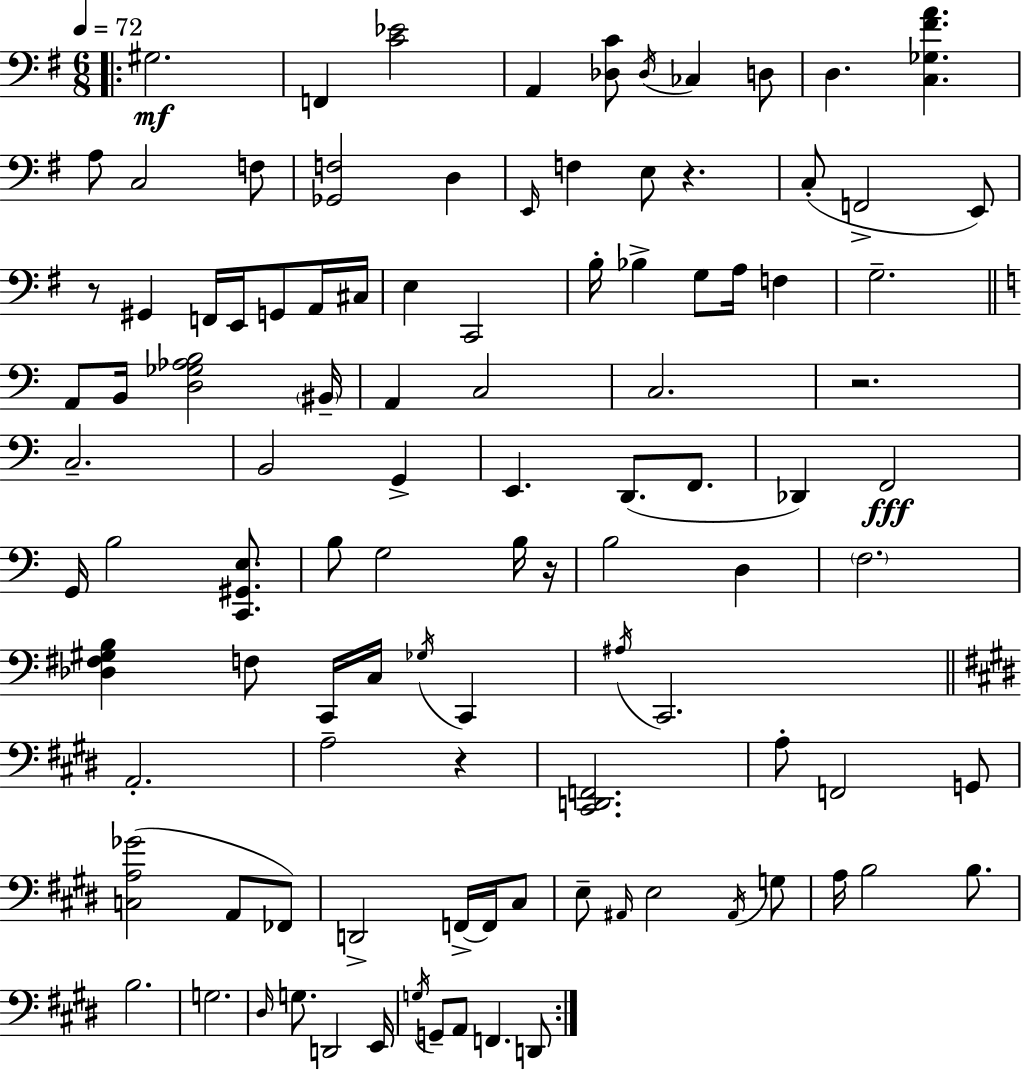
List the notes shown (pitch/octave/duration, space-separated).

G#3/h. F2/q [C4,Eb4]/h A2/q [Db3,C4]/e {Db3/s} Cb3/q D3/e D3/q. [C3,Gb3,F#4,A4]/q. A3/e C3/h F3/e [Gb2,F3]/h D3/q {E2/s} F3/q E3/e R/q. C3/e F2/h E2/e R/e G#2/q F2/s E2/s G2/e A2/s C#3/s E3/q C2/h B3/s Bb3/q G3/e A3/s F3/q G3/h. A2/e B2/s [D3,Gb3,Ab3,B3]/h B#2/s A2/q C3/h C3/h. R/h. C3/h. B2/h G2/q E2/q. D2/e. F2/e. Db2/q F2/h G2/s B3/h [C2,G#2,E3]/e. B3/e G3/h B3/s R/s B3/h D3/q F3/h. [Db3,F#3,G#3,B3]/q F3/e C2/s C3/s {Gb3/s} C2/q {A#3/s} C2/h. A2/h. A3/h R/q [C#2,D2,F2]/h. A3/e F2/h G2/e [C3,A3,Gb4]/h A2/e Fb2/e D2/h F2/s F2/s C#3/e E3/e {A#2/s} E3/h {A#2/s} G3/e A3/s B3/h B3/e. B3/h. G3/h. {D#3/s} G3/e. D2/h E2/s {G3/s} G2/e A2/e F2/q. D2/e